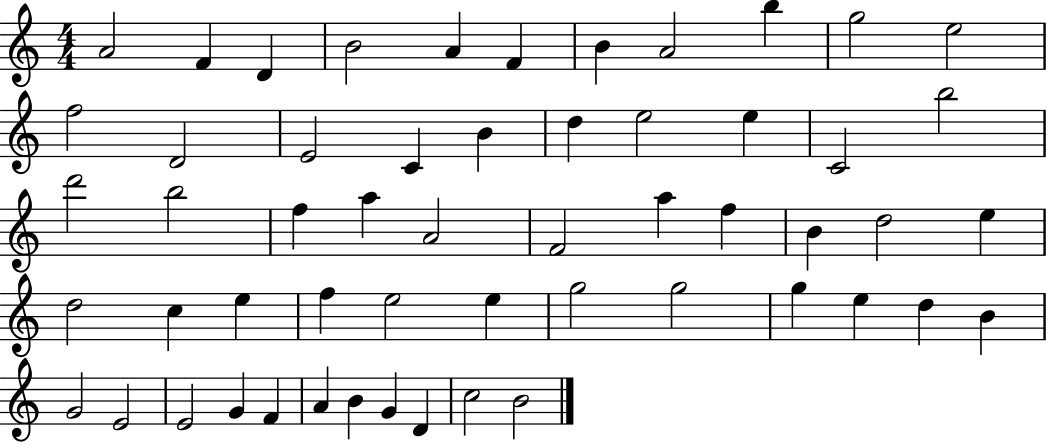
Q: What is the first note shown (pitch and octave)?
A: A4